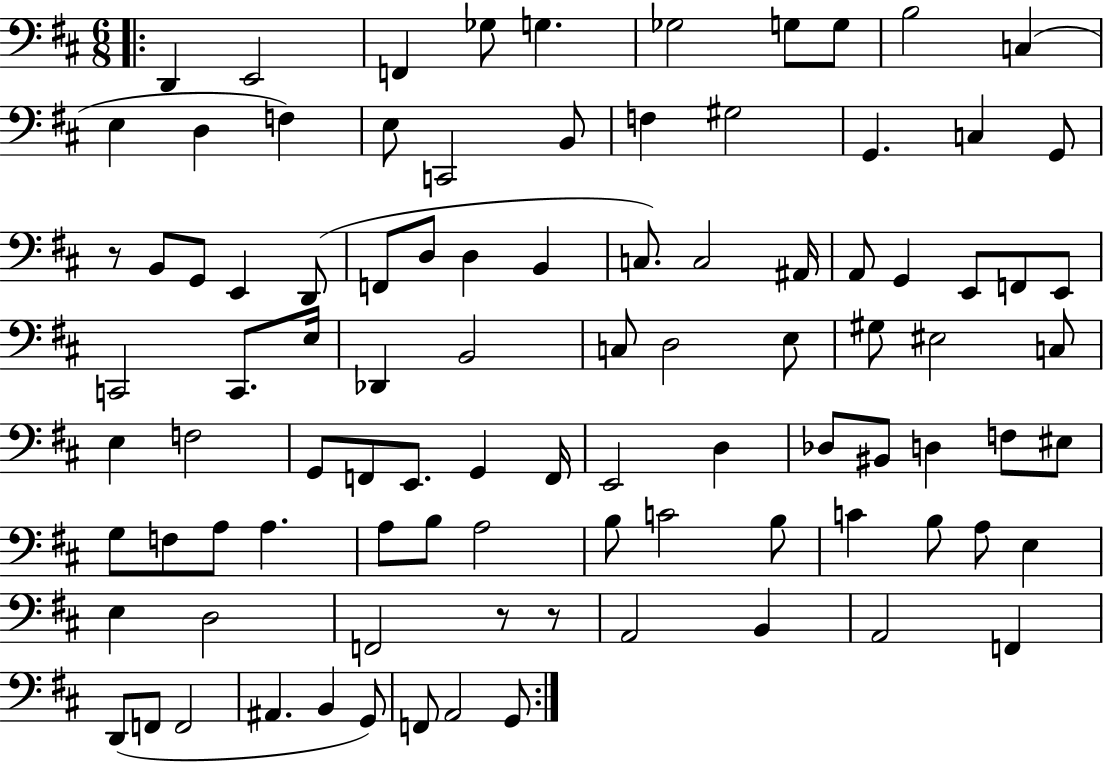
D2/q E2/h F2/q Gb3/e G3/q. Gb3/h G3/e G3/e B3/h C3/q E3/q D3/q F3/q E3/e C2/h B2/e F3/q G#3/h G2/q. C3/q G2/e R/e B2/e G2/e E2/q D2/e F2/e D3/e D3/q B2/q C3/e. C3/h A#2/s A2/e G2/q E2/e F2/e E2/e C2/h C2/e. E3/s Db2/q B2/h C3/e D3/h E3/e G#3/e E#3/h C3/e E3/q F3/h G2/e F2/e E2/e. G2/q F2/s E2/h D3/q Db3/e B#2/e D3/q F3/e E#3/e G3/e F3/e A3/e A3/q. A3/e B3/e A3/h B3/e C4/h B3/e C4/q B3/e A3/e E3/q E3/q D3/h F2/h R/e R/e A2/h B2/q A2/h F2/q D2/e F2/e F2/h A#2/q. B2/q G2/e F2/e A2/h G2/e